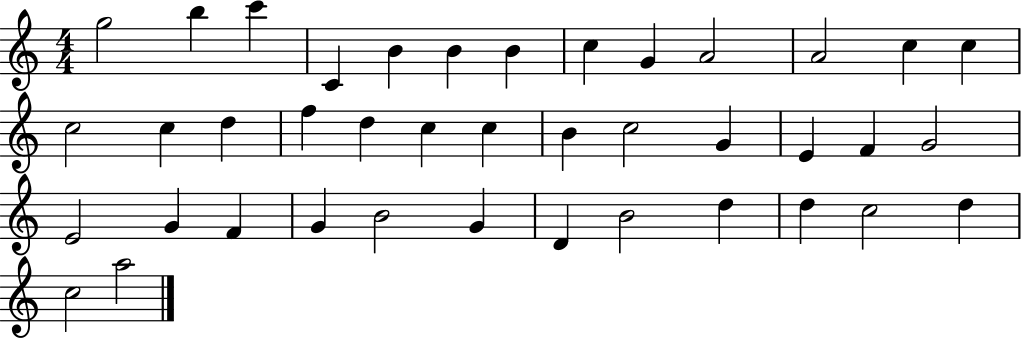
X:1
T:
M:4/4
L:1/8
K:C
g4 b2 c'2 | C2 B2 B2 B2 | c2 G2 A4 | A4 c2 c2 |
c4 c2 d2 | f2 d2 c2 c2 | B2 c4 G2 | E2 F2 G4 |
E4 G2 F2 | G2 B4 G2 | D2 B4 d2 | d2 c4 d2 |
c4 a4 |]